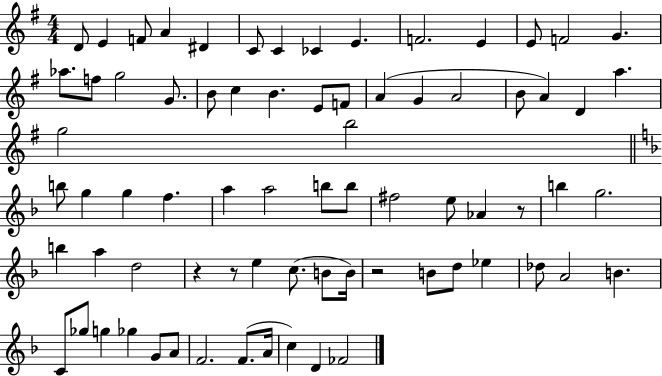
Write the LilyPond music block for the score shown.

{
  \clef treble
  \numericTimeSignature
  \time 4/4
  \key g \major
  d'8 e'4 f'8 a'4 dis'4 | c'8 c'4 ces'4 e'4. | f'2. e'4 | e'8 f'2 g'4. | \break aes''8. f''8 g''2 g'8. | b'8 c''4 b'4. e'8 f'8 | a'4( g'4 a'2 | b'8 a'4) d'4 a''4. | \break g''2 b''2 | \bar "||" \break \key d \minor b''8 g''4 g''4 f''4. | a''4 a''2 b''8 b''8 | fis''2 e''8 aes'4 r8 | b''4 g''2. | \break b''4 a''4 d''2 | r4 r8 e''4 c''8.( b'8 b'16) | r2 b'8 d''8 ees''4 | des''8 a'2 b'4. | \break c'8 ges''8 g''4 ges''4 g'8 a'8 | f'2. f'8.( a'16 | c''4) d'4 fes'2 | \bar "|."
}